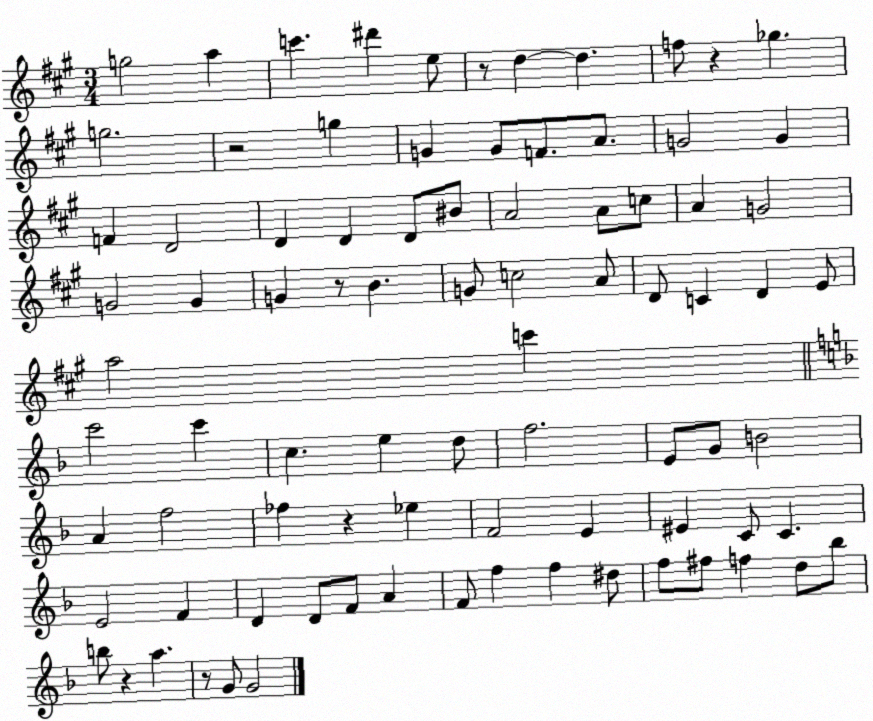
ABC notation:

X:1
T:
M:3/4
L:1/8
K:A
=g4 a2 | =c'3 ^d'2 e | z d2- d3 | =f z2 _g3 |
=g6 | z4 =g2 | =G2 =G =F3/2 A3/2 | =G4 =G2 |
=F2 D4 | D2 D2 D ^B | A4 A =c | A2 =G4 |
=G4 =G2 | =G2 z B3 | =G =c4 A | D =C2 D2 E |
a4 =c'2 ||
K:F
c'4 c'2 | c3 e2 d | f6 | E G =B4 |
A2 f4 | _f2 z2 _e2 | F4 E2 | ^E2 C C3 |
E4 F2 | D2 D F A2 | F f2 f2 ^d | f ^f =f2 d b |
=b z2 a3 | z G G4 |]